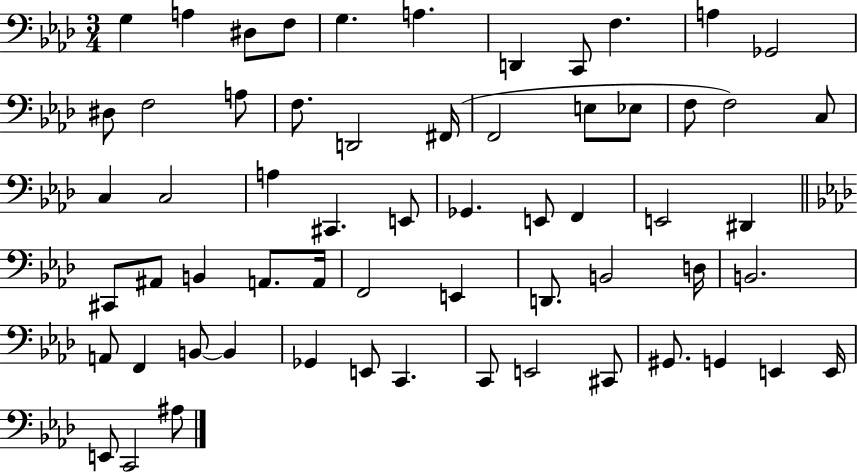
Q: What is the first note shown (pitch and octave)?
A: G3